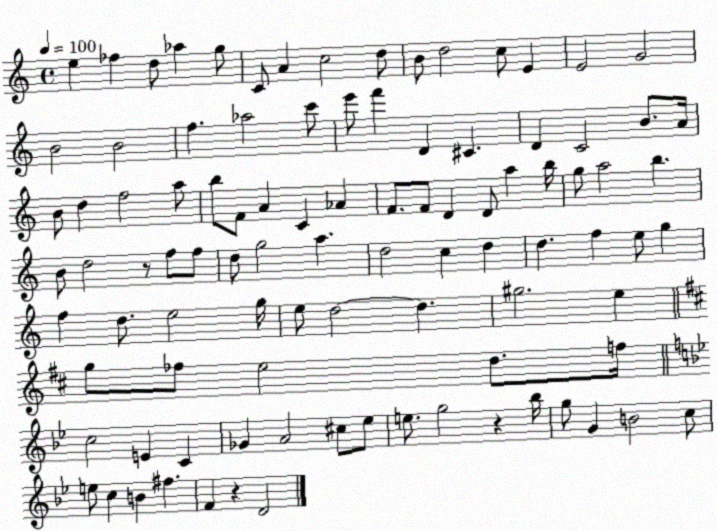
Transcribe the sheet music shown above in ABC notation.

X:1
T:
M:C
L:1/8
Q:1/4=100
K:C
e2 _f2 d _a2 g | C A2 c4 d | B d4 c E2 | E4 G4 |
B4 B4 | f3 _a4 c' | e' f'2 D2 ^C3 | D2 C4 B3/2 A/2 |
B d2 f4 a | b F A2 C2 _A2 | F3/2 F D2 D a2 b/2 | g a4 b3 |
B d4 z f f | d g4 a3 | d4 c2 d2 | d3 f2 e g2 |
f2 d3/2 e4 g/2 | e d4- d3 | ^g6 e2 ||
K:Bm
g _f e4 d3/2 =f/2 ||
K:Bb
c4 =E2 C2 | _G2 A4 ^c e | =e3/2 g4 z2 b/2 | g G2 =B4 c |
=e c2 =B2 ^f3 | F2 z2 D4 |]